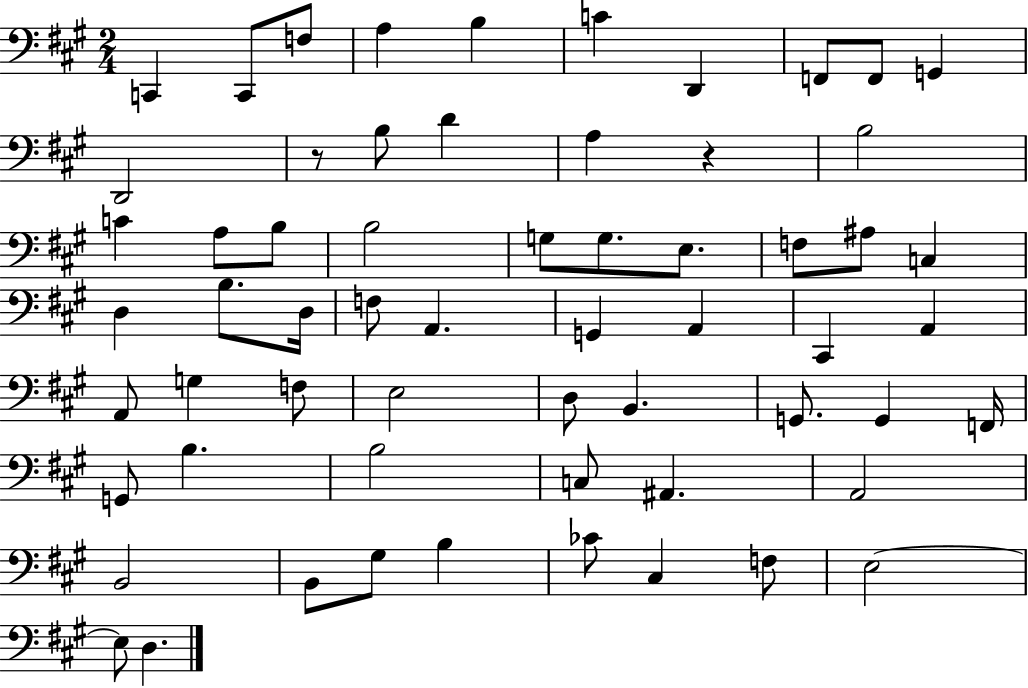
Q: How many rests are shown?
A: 2